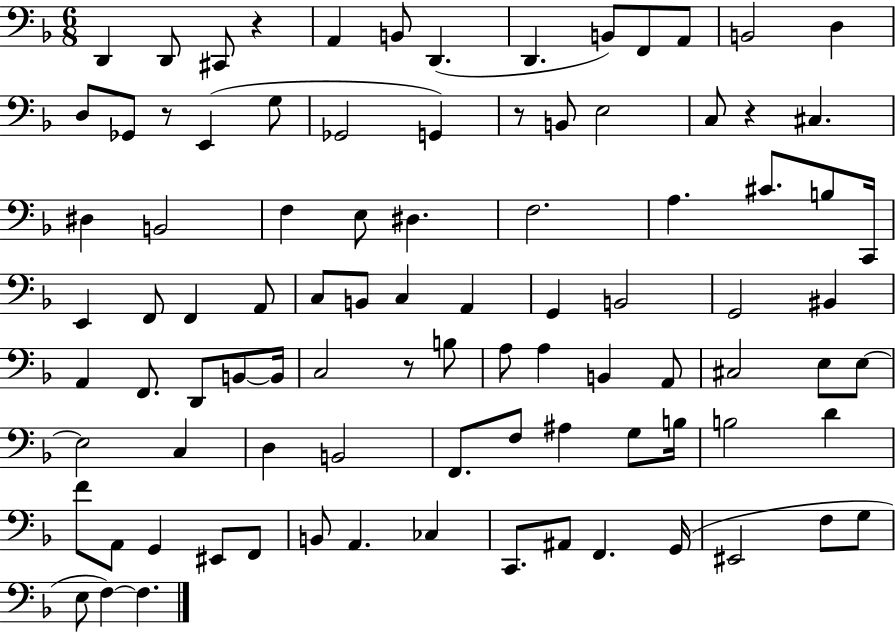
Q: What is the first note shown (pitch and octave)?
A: D2